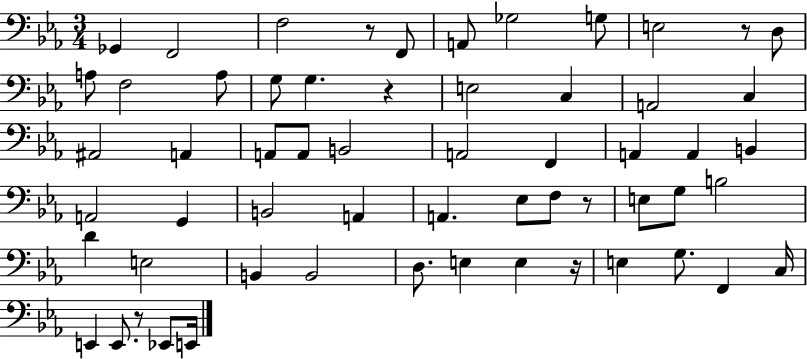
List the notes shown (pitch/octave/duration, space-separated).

Gb2/q F2/h F3/h R/e F2/e A2/e Gb3/h G3/e E3/h R/e D3/e A3/e F3/h A3/e G3/e G3/q. R/q E3/h C3/q A2/h C3/q A#2/h A2/q A2/e A2/e B2/h A2/h F2/q A2/q A2/q B2/q A2/h G2/q B2/h A2/q A2/q. Eb3/e F3/e R/e E3/e G3/e B3/h D4/q E3/h B2/q B2/h D3/e. E3/q E3/q R/s E3/q G3/e. F2/q C3/s E2/q E2/e. R/e Eb2/e E2/s